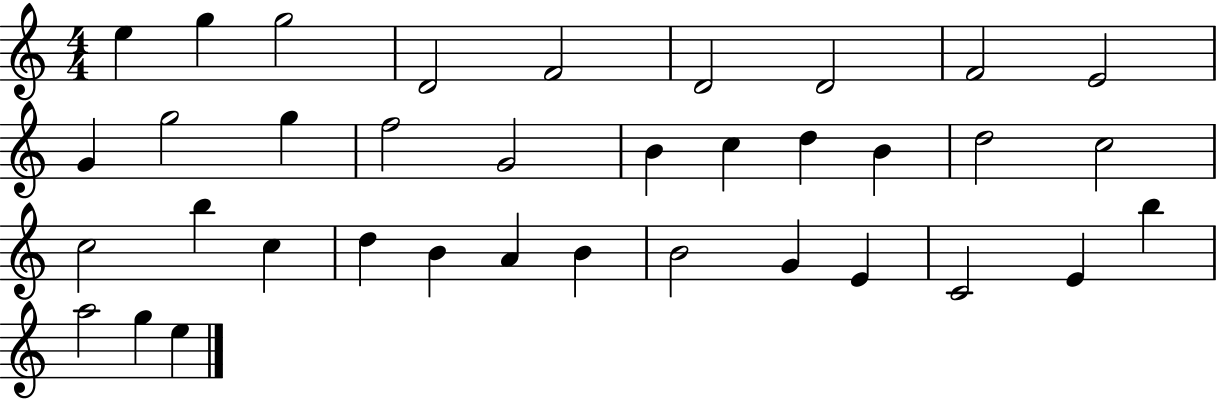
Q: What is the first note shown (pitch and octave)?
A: E5